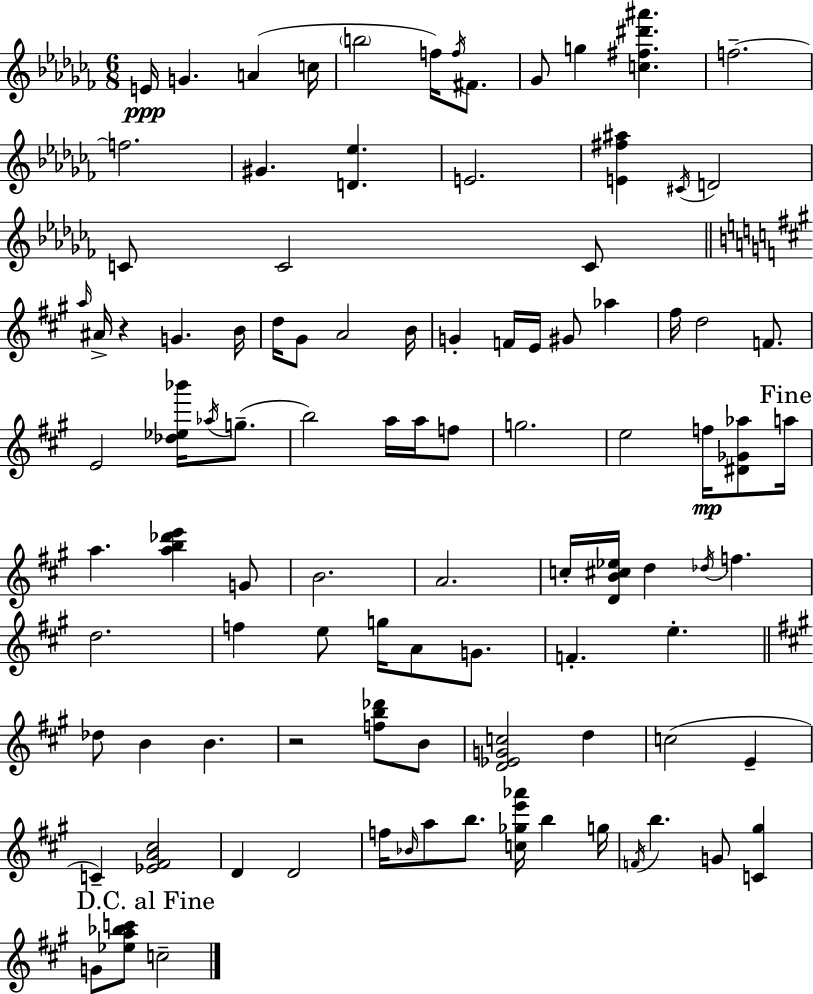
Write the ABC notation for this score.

X:1
T:
M:6/8
L:1/8
K:Abm
!ppp!=E/2 =G3 (=A2 =c/2 | =b4 =f/2) {/=f/2} ^F3/2 | G =g2 [=c^f^d'^a']3 | !tenuto!=f6- |
=f6 | ^G3 [=De]3 | =E6 | [=E^f^a]2 {/^C/2} =D4 |
=C =C4 =C ||
K:A
{a/2} !accent!^A/2 z2 =G3 B/2 | d/2 G A4 B/2 | .=G2 =F/2 E/2 ^G _a2 | f/2 d4 =F3/2 |
E4 [_d_e_b']/2 {/_a/2} (!tenuto!=g3/2 | b4) a/2 a/2 =f | =g6 | e4 !mp!=f/2 [^D_G_a] =a/2 "^Fine"|
a3 [ab_d'e']2 =G | B6 | A6 | .=c/2 [DB^c_e]/2 d2 {/_d/2} =f3 |
d6 | =f2 e =g/2 A =G3/2 | .=F3 .e3 ||
K:A
_d B2 B3 | z4 [=fb_d'] B | [D_E=G=c]4 d2 | (=c4 !tenuto!E2 |
!tenuto!=C2) [_EFA^c]4 | D2 D4 | =f/2 {_B/2} a =b3/2 [=c_ge'_a']/2 =b2 =g/2 | {/=F/2} b3 =G [=C^g]2 |
=G [_ea_b=c'] !tenuto!=c4 "^D.C. al Fine"|]